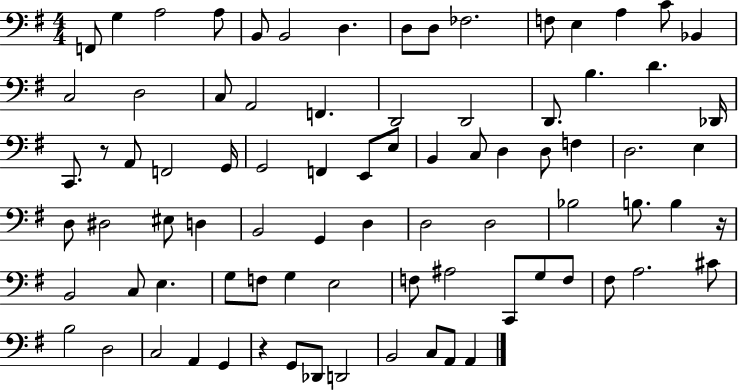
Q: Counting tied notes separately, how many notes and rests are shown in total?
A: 83